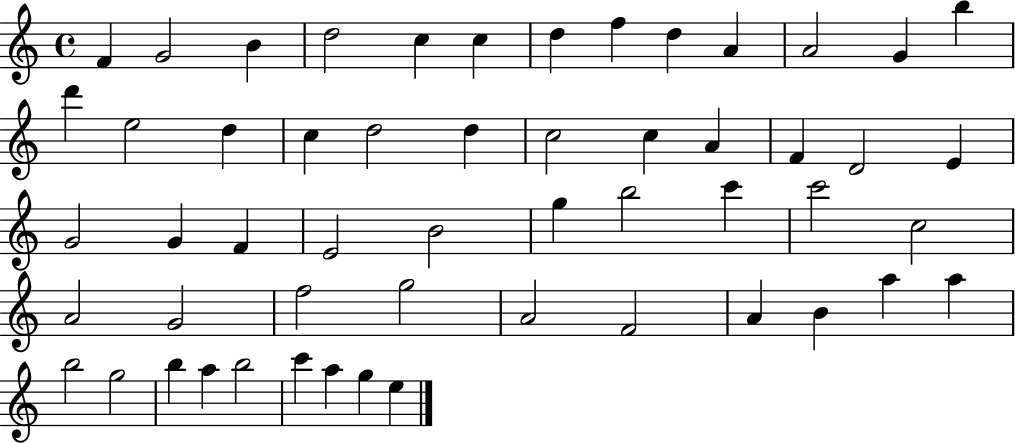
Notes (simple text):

F4/q G4/h B4/q D5/h C5/q C5/q D5/q F5/q D5/q A4/q A4/h G4/q B5/q D6/q E5/h D5/q C5/q D5/h D5/q C5/h C5/q A4/q F4/q D4/h E4/q G4/h G4/q F4/q E4/h B4/h G5/q B5/h C6/q C6/h C5/h A4/h G4/h F5/h G5/h A4/h F4/h A4/q B4/q A5/q A5/q B5/h G5/h B5/q A5/q B5/h C6/q A5/q G5/q E5/q